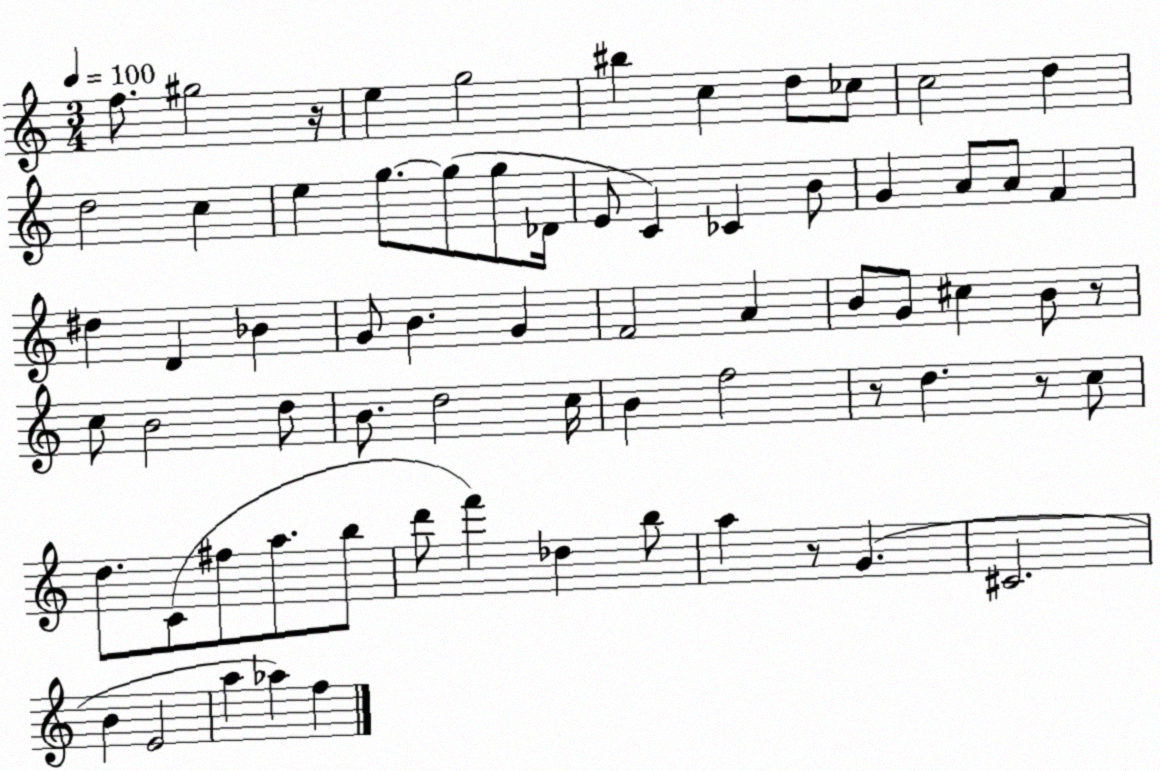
X:1
T:
M:3/4
L:1/8
Q:1/4=100
K:C
f3/2 ^g4 z/2 | e2 g4 | ^b2 c2 d _c | c4 d2 |
d4 c2 | e2 g3/2- (g g _D/2 | E C2) _C2 B | G2 A A F2 |
^d2 =D2 _B2 | G B3 G2 | F4 A2 | B G ^c2 B z |
c B4 d | B3/2 d4 c/2 | B2 f4 | z d3 z c |
d3/2 (C ^f a3/2 b | d' f'2) _d2 b | a2 z (G3 | ^C6 |
B2 E4 | a2 _a2) f2 |]